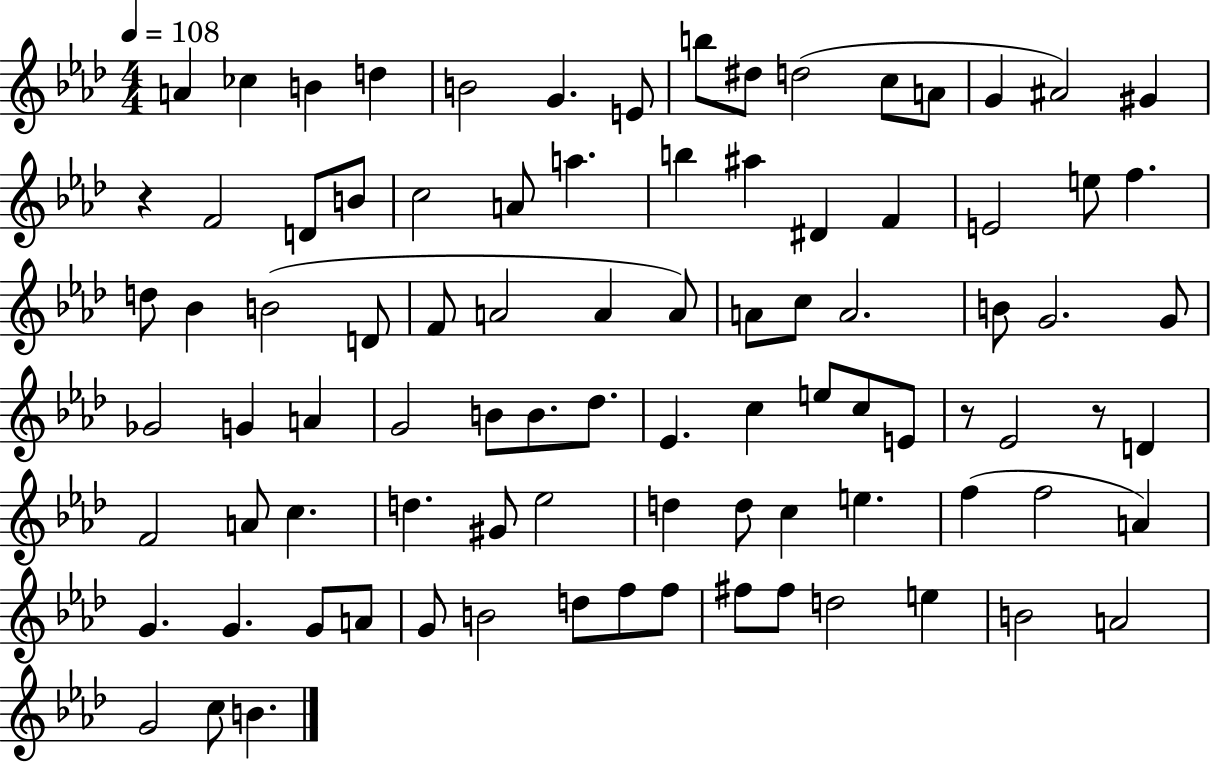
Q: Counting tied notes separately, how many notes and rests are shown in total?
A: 90